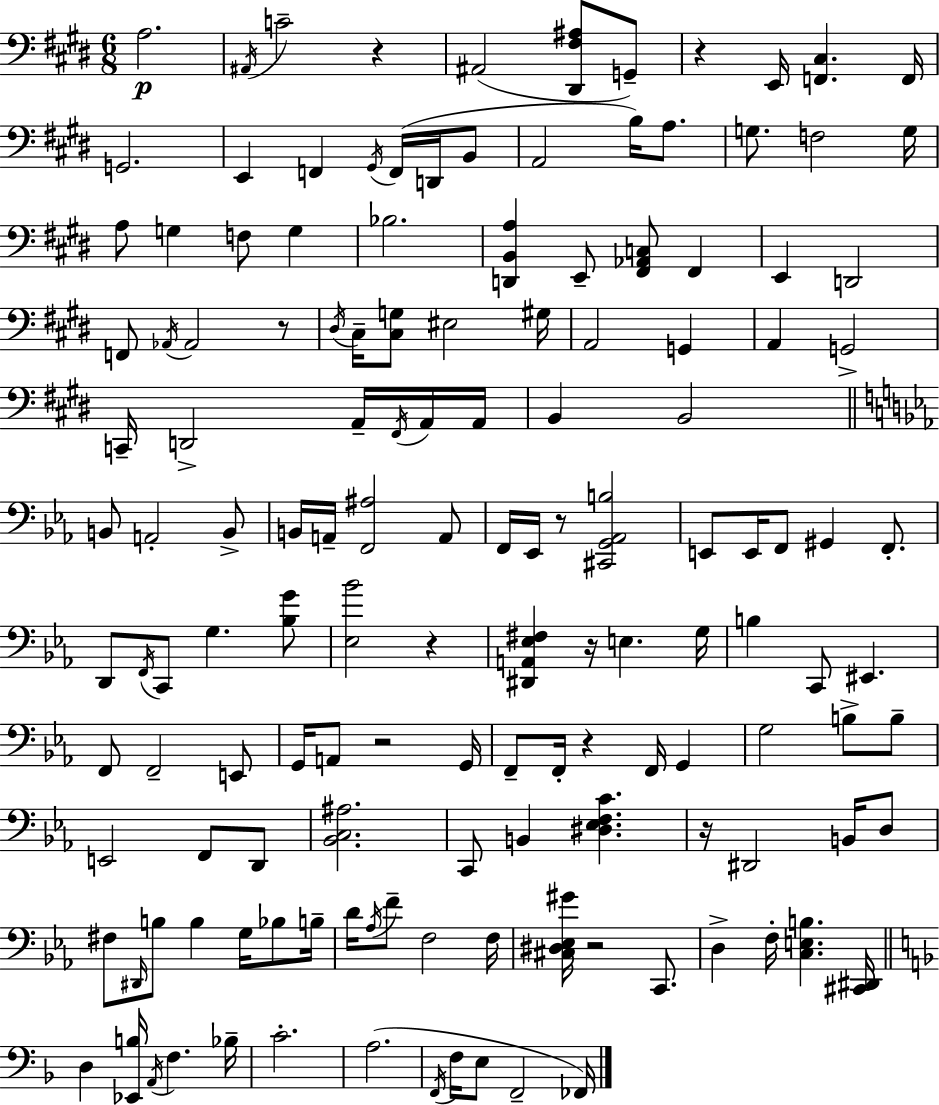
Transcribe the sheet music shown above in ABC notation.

X:1
T:
M:6/8
L:1/8
K:E clef=bass
!p!A,6 | {/^A,,/2} !tenuto!=C4 z2 | (^A,,4 [D,,F,^A,] !tenuto!=G,,) | z2 E,,/2 [=F,,C,]3 =F,,/2 |
=G,,6 | E,,2 =F,,2 {/G,,/2} (=F,,/2 =D,,/2 B,, | A,,4 B,/2) A,3/2 | =G,3/2 =F,4 =G,/2 |
A, =G,2 =F, =G,2 | _B,6 | [=D,,B,,A,]2 !tenuto!E,, [F,,_A,,=C,] F,,2 | E,,2 =D,,4 |
=F,, {/_A,,/2} _A,,4 z | {/D,/2} !tenuto!C,/2 [C,=G,] ^E,4 ^G,/2 | A,,4 =G,,2 | A,,2 !accent!=G,,4 |
!tenuto!=C,,/2 !accent!=D,,4 !tenuto!A,,/2 {/F,,/2} A,,/2 A,,/2 | B,,2 B,,4 ||
K:Eb clef=bass
=B,, .=A,,4 !accent!=B,, | =B,,/2 !tenuto!=A,,/2 [F,,^A,]4 =A,, | F,,/2 E,,/2 z [^C,,G,,A,,=B,]4 | =E,, =E,,/2 F,, ^G,,2 .F,,3/2 |
D,, {/F,,/2} C,, G,3 [B,G] | [E,B]4 z2 | [^D,,=A,,E,^F,]2 z/2 =E,3 G,/2 | =B,2 C,, ^E,,3 |
F,, !tenuto!F,,4 =E,, | G,,/2 =A,, z4 G,,/2 | !tenuto!F,, .F,,/2 z2 F,,/2 G,,2 | G,4 !accent!=B, !tenuto!=B, |
=E,,4 F,, D,, | [B,,C,^A,]6 | C,, =B,,2 [^D,E,F,C]3 | z/2 ^D,,4 =B,,/2 =D, |
^F, {^D,,/2} =B, =B,2 G,/2 _B, !tenuto!=B,/2 | D/2 {/A,/2} !tenuto!F F,4 F,/2 | [^C,^D,E,^G]/2 z4 =C,,3/2 | !accent!D,2 .F,/2 [C,=E,=B,]3 [^C,,^D,,]/2 ||
K:Dm clef=bass
D,2 [_E,,=B,]/2 {/A,,/2} F,3 !tenuto!_B,/2 | .C6 | (A,6 | {/F,,/2} F,/2 E, !tenuto!F,,4 _F,,/2) |]